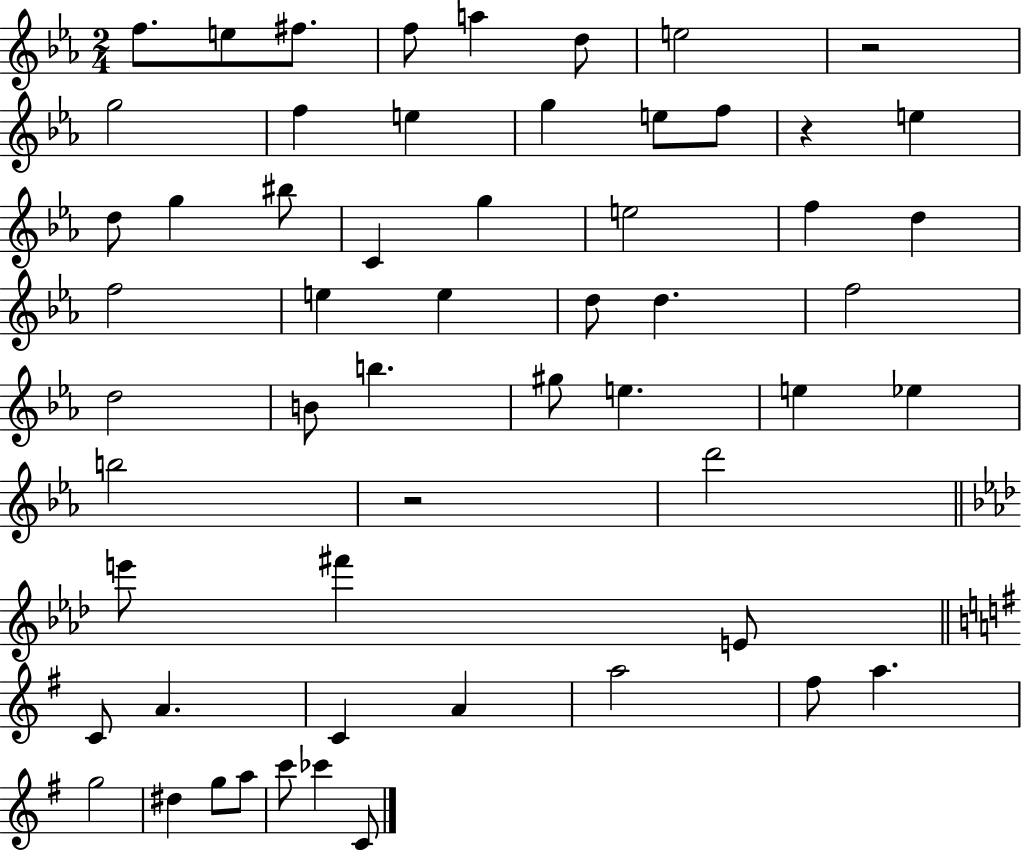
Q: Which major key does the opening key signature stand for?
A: Eb major